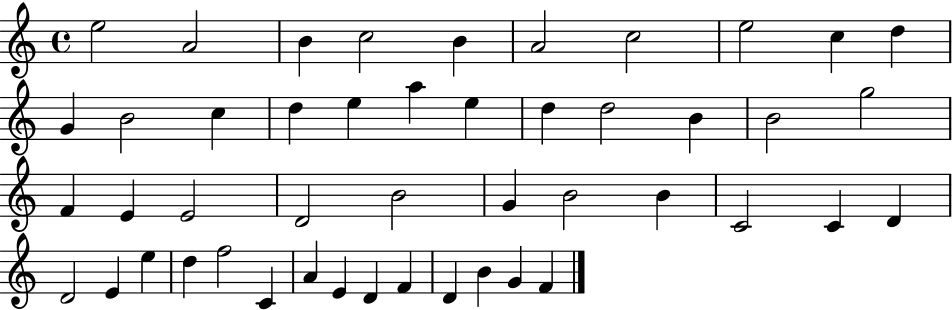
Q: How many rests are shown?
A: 0